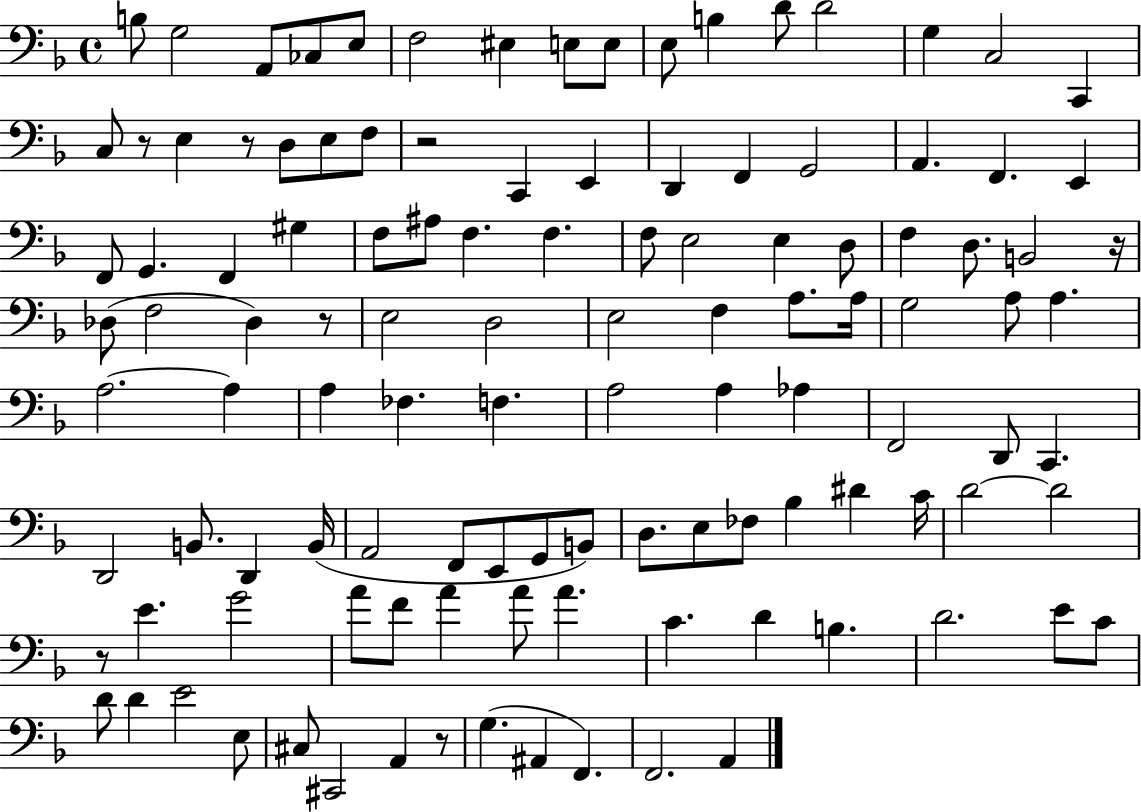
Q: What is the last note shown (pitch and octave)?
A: A2